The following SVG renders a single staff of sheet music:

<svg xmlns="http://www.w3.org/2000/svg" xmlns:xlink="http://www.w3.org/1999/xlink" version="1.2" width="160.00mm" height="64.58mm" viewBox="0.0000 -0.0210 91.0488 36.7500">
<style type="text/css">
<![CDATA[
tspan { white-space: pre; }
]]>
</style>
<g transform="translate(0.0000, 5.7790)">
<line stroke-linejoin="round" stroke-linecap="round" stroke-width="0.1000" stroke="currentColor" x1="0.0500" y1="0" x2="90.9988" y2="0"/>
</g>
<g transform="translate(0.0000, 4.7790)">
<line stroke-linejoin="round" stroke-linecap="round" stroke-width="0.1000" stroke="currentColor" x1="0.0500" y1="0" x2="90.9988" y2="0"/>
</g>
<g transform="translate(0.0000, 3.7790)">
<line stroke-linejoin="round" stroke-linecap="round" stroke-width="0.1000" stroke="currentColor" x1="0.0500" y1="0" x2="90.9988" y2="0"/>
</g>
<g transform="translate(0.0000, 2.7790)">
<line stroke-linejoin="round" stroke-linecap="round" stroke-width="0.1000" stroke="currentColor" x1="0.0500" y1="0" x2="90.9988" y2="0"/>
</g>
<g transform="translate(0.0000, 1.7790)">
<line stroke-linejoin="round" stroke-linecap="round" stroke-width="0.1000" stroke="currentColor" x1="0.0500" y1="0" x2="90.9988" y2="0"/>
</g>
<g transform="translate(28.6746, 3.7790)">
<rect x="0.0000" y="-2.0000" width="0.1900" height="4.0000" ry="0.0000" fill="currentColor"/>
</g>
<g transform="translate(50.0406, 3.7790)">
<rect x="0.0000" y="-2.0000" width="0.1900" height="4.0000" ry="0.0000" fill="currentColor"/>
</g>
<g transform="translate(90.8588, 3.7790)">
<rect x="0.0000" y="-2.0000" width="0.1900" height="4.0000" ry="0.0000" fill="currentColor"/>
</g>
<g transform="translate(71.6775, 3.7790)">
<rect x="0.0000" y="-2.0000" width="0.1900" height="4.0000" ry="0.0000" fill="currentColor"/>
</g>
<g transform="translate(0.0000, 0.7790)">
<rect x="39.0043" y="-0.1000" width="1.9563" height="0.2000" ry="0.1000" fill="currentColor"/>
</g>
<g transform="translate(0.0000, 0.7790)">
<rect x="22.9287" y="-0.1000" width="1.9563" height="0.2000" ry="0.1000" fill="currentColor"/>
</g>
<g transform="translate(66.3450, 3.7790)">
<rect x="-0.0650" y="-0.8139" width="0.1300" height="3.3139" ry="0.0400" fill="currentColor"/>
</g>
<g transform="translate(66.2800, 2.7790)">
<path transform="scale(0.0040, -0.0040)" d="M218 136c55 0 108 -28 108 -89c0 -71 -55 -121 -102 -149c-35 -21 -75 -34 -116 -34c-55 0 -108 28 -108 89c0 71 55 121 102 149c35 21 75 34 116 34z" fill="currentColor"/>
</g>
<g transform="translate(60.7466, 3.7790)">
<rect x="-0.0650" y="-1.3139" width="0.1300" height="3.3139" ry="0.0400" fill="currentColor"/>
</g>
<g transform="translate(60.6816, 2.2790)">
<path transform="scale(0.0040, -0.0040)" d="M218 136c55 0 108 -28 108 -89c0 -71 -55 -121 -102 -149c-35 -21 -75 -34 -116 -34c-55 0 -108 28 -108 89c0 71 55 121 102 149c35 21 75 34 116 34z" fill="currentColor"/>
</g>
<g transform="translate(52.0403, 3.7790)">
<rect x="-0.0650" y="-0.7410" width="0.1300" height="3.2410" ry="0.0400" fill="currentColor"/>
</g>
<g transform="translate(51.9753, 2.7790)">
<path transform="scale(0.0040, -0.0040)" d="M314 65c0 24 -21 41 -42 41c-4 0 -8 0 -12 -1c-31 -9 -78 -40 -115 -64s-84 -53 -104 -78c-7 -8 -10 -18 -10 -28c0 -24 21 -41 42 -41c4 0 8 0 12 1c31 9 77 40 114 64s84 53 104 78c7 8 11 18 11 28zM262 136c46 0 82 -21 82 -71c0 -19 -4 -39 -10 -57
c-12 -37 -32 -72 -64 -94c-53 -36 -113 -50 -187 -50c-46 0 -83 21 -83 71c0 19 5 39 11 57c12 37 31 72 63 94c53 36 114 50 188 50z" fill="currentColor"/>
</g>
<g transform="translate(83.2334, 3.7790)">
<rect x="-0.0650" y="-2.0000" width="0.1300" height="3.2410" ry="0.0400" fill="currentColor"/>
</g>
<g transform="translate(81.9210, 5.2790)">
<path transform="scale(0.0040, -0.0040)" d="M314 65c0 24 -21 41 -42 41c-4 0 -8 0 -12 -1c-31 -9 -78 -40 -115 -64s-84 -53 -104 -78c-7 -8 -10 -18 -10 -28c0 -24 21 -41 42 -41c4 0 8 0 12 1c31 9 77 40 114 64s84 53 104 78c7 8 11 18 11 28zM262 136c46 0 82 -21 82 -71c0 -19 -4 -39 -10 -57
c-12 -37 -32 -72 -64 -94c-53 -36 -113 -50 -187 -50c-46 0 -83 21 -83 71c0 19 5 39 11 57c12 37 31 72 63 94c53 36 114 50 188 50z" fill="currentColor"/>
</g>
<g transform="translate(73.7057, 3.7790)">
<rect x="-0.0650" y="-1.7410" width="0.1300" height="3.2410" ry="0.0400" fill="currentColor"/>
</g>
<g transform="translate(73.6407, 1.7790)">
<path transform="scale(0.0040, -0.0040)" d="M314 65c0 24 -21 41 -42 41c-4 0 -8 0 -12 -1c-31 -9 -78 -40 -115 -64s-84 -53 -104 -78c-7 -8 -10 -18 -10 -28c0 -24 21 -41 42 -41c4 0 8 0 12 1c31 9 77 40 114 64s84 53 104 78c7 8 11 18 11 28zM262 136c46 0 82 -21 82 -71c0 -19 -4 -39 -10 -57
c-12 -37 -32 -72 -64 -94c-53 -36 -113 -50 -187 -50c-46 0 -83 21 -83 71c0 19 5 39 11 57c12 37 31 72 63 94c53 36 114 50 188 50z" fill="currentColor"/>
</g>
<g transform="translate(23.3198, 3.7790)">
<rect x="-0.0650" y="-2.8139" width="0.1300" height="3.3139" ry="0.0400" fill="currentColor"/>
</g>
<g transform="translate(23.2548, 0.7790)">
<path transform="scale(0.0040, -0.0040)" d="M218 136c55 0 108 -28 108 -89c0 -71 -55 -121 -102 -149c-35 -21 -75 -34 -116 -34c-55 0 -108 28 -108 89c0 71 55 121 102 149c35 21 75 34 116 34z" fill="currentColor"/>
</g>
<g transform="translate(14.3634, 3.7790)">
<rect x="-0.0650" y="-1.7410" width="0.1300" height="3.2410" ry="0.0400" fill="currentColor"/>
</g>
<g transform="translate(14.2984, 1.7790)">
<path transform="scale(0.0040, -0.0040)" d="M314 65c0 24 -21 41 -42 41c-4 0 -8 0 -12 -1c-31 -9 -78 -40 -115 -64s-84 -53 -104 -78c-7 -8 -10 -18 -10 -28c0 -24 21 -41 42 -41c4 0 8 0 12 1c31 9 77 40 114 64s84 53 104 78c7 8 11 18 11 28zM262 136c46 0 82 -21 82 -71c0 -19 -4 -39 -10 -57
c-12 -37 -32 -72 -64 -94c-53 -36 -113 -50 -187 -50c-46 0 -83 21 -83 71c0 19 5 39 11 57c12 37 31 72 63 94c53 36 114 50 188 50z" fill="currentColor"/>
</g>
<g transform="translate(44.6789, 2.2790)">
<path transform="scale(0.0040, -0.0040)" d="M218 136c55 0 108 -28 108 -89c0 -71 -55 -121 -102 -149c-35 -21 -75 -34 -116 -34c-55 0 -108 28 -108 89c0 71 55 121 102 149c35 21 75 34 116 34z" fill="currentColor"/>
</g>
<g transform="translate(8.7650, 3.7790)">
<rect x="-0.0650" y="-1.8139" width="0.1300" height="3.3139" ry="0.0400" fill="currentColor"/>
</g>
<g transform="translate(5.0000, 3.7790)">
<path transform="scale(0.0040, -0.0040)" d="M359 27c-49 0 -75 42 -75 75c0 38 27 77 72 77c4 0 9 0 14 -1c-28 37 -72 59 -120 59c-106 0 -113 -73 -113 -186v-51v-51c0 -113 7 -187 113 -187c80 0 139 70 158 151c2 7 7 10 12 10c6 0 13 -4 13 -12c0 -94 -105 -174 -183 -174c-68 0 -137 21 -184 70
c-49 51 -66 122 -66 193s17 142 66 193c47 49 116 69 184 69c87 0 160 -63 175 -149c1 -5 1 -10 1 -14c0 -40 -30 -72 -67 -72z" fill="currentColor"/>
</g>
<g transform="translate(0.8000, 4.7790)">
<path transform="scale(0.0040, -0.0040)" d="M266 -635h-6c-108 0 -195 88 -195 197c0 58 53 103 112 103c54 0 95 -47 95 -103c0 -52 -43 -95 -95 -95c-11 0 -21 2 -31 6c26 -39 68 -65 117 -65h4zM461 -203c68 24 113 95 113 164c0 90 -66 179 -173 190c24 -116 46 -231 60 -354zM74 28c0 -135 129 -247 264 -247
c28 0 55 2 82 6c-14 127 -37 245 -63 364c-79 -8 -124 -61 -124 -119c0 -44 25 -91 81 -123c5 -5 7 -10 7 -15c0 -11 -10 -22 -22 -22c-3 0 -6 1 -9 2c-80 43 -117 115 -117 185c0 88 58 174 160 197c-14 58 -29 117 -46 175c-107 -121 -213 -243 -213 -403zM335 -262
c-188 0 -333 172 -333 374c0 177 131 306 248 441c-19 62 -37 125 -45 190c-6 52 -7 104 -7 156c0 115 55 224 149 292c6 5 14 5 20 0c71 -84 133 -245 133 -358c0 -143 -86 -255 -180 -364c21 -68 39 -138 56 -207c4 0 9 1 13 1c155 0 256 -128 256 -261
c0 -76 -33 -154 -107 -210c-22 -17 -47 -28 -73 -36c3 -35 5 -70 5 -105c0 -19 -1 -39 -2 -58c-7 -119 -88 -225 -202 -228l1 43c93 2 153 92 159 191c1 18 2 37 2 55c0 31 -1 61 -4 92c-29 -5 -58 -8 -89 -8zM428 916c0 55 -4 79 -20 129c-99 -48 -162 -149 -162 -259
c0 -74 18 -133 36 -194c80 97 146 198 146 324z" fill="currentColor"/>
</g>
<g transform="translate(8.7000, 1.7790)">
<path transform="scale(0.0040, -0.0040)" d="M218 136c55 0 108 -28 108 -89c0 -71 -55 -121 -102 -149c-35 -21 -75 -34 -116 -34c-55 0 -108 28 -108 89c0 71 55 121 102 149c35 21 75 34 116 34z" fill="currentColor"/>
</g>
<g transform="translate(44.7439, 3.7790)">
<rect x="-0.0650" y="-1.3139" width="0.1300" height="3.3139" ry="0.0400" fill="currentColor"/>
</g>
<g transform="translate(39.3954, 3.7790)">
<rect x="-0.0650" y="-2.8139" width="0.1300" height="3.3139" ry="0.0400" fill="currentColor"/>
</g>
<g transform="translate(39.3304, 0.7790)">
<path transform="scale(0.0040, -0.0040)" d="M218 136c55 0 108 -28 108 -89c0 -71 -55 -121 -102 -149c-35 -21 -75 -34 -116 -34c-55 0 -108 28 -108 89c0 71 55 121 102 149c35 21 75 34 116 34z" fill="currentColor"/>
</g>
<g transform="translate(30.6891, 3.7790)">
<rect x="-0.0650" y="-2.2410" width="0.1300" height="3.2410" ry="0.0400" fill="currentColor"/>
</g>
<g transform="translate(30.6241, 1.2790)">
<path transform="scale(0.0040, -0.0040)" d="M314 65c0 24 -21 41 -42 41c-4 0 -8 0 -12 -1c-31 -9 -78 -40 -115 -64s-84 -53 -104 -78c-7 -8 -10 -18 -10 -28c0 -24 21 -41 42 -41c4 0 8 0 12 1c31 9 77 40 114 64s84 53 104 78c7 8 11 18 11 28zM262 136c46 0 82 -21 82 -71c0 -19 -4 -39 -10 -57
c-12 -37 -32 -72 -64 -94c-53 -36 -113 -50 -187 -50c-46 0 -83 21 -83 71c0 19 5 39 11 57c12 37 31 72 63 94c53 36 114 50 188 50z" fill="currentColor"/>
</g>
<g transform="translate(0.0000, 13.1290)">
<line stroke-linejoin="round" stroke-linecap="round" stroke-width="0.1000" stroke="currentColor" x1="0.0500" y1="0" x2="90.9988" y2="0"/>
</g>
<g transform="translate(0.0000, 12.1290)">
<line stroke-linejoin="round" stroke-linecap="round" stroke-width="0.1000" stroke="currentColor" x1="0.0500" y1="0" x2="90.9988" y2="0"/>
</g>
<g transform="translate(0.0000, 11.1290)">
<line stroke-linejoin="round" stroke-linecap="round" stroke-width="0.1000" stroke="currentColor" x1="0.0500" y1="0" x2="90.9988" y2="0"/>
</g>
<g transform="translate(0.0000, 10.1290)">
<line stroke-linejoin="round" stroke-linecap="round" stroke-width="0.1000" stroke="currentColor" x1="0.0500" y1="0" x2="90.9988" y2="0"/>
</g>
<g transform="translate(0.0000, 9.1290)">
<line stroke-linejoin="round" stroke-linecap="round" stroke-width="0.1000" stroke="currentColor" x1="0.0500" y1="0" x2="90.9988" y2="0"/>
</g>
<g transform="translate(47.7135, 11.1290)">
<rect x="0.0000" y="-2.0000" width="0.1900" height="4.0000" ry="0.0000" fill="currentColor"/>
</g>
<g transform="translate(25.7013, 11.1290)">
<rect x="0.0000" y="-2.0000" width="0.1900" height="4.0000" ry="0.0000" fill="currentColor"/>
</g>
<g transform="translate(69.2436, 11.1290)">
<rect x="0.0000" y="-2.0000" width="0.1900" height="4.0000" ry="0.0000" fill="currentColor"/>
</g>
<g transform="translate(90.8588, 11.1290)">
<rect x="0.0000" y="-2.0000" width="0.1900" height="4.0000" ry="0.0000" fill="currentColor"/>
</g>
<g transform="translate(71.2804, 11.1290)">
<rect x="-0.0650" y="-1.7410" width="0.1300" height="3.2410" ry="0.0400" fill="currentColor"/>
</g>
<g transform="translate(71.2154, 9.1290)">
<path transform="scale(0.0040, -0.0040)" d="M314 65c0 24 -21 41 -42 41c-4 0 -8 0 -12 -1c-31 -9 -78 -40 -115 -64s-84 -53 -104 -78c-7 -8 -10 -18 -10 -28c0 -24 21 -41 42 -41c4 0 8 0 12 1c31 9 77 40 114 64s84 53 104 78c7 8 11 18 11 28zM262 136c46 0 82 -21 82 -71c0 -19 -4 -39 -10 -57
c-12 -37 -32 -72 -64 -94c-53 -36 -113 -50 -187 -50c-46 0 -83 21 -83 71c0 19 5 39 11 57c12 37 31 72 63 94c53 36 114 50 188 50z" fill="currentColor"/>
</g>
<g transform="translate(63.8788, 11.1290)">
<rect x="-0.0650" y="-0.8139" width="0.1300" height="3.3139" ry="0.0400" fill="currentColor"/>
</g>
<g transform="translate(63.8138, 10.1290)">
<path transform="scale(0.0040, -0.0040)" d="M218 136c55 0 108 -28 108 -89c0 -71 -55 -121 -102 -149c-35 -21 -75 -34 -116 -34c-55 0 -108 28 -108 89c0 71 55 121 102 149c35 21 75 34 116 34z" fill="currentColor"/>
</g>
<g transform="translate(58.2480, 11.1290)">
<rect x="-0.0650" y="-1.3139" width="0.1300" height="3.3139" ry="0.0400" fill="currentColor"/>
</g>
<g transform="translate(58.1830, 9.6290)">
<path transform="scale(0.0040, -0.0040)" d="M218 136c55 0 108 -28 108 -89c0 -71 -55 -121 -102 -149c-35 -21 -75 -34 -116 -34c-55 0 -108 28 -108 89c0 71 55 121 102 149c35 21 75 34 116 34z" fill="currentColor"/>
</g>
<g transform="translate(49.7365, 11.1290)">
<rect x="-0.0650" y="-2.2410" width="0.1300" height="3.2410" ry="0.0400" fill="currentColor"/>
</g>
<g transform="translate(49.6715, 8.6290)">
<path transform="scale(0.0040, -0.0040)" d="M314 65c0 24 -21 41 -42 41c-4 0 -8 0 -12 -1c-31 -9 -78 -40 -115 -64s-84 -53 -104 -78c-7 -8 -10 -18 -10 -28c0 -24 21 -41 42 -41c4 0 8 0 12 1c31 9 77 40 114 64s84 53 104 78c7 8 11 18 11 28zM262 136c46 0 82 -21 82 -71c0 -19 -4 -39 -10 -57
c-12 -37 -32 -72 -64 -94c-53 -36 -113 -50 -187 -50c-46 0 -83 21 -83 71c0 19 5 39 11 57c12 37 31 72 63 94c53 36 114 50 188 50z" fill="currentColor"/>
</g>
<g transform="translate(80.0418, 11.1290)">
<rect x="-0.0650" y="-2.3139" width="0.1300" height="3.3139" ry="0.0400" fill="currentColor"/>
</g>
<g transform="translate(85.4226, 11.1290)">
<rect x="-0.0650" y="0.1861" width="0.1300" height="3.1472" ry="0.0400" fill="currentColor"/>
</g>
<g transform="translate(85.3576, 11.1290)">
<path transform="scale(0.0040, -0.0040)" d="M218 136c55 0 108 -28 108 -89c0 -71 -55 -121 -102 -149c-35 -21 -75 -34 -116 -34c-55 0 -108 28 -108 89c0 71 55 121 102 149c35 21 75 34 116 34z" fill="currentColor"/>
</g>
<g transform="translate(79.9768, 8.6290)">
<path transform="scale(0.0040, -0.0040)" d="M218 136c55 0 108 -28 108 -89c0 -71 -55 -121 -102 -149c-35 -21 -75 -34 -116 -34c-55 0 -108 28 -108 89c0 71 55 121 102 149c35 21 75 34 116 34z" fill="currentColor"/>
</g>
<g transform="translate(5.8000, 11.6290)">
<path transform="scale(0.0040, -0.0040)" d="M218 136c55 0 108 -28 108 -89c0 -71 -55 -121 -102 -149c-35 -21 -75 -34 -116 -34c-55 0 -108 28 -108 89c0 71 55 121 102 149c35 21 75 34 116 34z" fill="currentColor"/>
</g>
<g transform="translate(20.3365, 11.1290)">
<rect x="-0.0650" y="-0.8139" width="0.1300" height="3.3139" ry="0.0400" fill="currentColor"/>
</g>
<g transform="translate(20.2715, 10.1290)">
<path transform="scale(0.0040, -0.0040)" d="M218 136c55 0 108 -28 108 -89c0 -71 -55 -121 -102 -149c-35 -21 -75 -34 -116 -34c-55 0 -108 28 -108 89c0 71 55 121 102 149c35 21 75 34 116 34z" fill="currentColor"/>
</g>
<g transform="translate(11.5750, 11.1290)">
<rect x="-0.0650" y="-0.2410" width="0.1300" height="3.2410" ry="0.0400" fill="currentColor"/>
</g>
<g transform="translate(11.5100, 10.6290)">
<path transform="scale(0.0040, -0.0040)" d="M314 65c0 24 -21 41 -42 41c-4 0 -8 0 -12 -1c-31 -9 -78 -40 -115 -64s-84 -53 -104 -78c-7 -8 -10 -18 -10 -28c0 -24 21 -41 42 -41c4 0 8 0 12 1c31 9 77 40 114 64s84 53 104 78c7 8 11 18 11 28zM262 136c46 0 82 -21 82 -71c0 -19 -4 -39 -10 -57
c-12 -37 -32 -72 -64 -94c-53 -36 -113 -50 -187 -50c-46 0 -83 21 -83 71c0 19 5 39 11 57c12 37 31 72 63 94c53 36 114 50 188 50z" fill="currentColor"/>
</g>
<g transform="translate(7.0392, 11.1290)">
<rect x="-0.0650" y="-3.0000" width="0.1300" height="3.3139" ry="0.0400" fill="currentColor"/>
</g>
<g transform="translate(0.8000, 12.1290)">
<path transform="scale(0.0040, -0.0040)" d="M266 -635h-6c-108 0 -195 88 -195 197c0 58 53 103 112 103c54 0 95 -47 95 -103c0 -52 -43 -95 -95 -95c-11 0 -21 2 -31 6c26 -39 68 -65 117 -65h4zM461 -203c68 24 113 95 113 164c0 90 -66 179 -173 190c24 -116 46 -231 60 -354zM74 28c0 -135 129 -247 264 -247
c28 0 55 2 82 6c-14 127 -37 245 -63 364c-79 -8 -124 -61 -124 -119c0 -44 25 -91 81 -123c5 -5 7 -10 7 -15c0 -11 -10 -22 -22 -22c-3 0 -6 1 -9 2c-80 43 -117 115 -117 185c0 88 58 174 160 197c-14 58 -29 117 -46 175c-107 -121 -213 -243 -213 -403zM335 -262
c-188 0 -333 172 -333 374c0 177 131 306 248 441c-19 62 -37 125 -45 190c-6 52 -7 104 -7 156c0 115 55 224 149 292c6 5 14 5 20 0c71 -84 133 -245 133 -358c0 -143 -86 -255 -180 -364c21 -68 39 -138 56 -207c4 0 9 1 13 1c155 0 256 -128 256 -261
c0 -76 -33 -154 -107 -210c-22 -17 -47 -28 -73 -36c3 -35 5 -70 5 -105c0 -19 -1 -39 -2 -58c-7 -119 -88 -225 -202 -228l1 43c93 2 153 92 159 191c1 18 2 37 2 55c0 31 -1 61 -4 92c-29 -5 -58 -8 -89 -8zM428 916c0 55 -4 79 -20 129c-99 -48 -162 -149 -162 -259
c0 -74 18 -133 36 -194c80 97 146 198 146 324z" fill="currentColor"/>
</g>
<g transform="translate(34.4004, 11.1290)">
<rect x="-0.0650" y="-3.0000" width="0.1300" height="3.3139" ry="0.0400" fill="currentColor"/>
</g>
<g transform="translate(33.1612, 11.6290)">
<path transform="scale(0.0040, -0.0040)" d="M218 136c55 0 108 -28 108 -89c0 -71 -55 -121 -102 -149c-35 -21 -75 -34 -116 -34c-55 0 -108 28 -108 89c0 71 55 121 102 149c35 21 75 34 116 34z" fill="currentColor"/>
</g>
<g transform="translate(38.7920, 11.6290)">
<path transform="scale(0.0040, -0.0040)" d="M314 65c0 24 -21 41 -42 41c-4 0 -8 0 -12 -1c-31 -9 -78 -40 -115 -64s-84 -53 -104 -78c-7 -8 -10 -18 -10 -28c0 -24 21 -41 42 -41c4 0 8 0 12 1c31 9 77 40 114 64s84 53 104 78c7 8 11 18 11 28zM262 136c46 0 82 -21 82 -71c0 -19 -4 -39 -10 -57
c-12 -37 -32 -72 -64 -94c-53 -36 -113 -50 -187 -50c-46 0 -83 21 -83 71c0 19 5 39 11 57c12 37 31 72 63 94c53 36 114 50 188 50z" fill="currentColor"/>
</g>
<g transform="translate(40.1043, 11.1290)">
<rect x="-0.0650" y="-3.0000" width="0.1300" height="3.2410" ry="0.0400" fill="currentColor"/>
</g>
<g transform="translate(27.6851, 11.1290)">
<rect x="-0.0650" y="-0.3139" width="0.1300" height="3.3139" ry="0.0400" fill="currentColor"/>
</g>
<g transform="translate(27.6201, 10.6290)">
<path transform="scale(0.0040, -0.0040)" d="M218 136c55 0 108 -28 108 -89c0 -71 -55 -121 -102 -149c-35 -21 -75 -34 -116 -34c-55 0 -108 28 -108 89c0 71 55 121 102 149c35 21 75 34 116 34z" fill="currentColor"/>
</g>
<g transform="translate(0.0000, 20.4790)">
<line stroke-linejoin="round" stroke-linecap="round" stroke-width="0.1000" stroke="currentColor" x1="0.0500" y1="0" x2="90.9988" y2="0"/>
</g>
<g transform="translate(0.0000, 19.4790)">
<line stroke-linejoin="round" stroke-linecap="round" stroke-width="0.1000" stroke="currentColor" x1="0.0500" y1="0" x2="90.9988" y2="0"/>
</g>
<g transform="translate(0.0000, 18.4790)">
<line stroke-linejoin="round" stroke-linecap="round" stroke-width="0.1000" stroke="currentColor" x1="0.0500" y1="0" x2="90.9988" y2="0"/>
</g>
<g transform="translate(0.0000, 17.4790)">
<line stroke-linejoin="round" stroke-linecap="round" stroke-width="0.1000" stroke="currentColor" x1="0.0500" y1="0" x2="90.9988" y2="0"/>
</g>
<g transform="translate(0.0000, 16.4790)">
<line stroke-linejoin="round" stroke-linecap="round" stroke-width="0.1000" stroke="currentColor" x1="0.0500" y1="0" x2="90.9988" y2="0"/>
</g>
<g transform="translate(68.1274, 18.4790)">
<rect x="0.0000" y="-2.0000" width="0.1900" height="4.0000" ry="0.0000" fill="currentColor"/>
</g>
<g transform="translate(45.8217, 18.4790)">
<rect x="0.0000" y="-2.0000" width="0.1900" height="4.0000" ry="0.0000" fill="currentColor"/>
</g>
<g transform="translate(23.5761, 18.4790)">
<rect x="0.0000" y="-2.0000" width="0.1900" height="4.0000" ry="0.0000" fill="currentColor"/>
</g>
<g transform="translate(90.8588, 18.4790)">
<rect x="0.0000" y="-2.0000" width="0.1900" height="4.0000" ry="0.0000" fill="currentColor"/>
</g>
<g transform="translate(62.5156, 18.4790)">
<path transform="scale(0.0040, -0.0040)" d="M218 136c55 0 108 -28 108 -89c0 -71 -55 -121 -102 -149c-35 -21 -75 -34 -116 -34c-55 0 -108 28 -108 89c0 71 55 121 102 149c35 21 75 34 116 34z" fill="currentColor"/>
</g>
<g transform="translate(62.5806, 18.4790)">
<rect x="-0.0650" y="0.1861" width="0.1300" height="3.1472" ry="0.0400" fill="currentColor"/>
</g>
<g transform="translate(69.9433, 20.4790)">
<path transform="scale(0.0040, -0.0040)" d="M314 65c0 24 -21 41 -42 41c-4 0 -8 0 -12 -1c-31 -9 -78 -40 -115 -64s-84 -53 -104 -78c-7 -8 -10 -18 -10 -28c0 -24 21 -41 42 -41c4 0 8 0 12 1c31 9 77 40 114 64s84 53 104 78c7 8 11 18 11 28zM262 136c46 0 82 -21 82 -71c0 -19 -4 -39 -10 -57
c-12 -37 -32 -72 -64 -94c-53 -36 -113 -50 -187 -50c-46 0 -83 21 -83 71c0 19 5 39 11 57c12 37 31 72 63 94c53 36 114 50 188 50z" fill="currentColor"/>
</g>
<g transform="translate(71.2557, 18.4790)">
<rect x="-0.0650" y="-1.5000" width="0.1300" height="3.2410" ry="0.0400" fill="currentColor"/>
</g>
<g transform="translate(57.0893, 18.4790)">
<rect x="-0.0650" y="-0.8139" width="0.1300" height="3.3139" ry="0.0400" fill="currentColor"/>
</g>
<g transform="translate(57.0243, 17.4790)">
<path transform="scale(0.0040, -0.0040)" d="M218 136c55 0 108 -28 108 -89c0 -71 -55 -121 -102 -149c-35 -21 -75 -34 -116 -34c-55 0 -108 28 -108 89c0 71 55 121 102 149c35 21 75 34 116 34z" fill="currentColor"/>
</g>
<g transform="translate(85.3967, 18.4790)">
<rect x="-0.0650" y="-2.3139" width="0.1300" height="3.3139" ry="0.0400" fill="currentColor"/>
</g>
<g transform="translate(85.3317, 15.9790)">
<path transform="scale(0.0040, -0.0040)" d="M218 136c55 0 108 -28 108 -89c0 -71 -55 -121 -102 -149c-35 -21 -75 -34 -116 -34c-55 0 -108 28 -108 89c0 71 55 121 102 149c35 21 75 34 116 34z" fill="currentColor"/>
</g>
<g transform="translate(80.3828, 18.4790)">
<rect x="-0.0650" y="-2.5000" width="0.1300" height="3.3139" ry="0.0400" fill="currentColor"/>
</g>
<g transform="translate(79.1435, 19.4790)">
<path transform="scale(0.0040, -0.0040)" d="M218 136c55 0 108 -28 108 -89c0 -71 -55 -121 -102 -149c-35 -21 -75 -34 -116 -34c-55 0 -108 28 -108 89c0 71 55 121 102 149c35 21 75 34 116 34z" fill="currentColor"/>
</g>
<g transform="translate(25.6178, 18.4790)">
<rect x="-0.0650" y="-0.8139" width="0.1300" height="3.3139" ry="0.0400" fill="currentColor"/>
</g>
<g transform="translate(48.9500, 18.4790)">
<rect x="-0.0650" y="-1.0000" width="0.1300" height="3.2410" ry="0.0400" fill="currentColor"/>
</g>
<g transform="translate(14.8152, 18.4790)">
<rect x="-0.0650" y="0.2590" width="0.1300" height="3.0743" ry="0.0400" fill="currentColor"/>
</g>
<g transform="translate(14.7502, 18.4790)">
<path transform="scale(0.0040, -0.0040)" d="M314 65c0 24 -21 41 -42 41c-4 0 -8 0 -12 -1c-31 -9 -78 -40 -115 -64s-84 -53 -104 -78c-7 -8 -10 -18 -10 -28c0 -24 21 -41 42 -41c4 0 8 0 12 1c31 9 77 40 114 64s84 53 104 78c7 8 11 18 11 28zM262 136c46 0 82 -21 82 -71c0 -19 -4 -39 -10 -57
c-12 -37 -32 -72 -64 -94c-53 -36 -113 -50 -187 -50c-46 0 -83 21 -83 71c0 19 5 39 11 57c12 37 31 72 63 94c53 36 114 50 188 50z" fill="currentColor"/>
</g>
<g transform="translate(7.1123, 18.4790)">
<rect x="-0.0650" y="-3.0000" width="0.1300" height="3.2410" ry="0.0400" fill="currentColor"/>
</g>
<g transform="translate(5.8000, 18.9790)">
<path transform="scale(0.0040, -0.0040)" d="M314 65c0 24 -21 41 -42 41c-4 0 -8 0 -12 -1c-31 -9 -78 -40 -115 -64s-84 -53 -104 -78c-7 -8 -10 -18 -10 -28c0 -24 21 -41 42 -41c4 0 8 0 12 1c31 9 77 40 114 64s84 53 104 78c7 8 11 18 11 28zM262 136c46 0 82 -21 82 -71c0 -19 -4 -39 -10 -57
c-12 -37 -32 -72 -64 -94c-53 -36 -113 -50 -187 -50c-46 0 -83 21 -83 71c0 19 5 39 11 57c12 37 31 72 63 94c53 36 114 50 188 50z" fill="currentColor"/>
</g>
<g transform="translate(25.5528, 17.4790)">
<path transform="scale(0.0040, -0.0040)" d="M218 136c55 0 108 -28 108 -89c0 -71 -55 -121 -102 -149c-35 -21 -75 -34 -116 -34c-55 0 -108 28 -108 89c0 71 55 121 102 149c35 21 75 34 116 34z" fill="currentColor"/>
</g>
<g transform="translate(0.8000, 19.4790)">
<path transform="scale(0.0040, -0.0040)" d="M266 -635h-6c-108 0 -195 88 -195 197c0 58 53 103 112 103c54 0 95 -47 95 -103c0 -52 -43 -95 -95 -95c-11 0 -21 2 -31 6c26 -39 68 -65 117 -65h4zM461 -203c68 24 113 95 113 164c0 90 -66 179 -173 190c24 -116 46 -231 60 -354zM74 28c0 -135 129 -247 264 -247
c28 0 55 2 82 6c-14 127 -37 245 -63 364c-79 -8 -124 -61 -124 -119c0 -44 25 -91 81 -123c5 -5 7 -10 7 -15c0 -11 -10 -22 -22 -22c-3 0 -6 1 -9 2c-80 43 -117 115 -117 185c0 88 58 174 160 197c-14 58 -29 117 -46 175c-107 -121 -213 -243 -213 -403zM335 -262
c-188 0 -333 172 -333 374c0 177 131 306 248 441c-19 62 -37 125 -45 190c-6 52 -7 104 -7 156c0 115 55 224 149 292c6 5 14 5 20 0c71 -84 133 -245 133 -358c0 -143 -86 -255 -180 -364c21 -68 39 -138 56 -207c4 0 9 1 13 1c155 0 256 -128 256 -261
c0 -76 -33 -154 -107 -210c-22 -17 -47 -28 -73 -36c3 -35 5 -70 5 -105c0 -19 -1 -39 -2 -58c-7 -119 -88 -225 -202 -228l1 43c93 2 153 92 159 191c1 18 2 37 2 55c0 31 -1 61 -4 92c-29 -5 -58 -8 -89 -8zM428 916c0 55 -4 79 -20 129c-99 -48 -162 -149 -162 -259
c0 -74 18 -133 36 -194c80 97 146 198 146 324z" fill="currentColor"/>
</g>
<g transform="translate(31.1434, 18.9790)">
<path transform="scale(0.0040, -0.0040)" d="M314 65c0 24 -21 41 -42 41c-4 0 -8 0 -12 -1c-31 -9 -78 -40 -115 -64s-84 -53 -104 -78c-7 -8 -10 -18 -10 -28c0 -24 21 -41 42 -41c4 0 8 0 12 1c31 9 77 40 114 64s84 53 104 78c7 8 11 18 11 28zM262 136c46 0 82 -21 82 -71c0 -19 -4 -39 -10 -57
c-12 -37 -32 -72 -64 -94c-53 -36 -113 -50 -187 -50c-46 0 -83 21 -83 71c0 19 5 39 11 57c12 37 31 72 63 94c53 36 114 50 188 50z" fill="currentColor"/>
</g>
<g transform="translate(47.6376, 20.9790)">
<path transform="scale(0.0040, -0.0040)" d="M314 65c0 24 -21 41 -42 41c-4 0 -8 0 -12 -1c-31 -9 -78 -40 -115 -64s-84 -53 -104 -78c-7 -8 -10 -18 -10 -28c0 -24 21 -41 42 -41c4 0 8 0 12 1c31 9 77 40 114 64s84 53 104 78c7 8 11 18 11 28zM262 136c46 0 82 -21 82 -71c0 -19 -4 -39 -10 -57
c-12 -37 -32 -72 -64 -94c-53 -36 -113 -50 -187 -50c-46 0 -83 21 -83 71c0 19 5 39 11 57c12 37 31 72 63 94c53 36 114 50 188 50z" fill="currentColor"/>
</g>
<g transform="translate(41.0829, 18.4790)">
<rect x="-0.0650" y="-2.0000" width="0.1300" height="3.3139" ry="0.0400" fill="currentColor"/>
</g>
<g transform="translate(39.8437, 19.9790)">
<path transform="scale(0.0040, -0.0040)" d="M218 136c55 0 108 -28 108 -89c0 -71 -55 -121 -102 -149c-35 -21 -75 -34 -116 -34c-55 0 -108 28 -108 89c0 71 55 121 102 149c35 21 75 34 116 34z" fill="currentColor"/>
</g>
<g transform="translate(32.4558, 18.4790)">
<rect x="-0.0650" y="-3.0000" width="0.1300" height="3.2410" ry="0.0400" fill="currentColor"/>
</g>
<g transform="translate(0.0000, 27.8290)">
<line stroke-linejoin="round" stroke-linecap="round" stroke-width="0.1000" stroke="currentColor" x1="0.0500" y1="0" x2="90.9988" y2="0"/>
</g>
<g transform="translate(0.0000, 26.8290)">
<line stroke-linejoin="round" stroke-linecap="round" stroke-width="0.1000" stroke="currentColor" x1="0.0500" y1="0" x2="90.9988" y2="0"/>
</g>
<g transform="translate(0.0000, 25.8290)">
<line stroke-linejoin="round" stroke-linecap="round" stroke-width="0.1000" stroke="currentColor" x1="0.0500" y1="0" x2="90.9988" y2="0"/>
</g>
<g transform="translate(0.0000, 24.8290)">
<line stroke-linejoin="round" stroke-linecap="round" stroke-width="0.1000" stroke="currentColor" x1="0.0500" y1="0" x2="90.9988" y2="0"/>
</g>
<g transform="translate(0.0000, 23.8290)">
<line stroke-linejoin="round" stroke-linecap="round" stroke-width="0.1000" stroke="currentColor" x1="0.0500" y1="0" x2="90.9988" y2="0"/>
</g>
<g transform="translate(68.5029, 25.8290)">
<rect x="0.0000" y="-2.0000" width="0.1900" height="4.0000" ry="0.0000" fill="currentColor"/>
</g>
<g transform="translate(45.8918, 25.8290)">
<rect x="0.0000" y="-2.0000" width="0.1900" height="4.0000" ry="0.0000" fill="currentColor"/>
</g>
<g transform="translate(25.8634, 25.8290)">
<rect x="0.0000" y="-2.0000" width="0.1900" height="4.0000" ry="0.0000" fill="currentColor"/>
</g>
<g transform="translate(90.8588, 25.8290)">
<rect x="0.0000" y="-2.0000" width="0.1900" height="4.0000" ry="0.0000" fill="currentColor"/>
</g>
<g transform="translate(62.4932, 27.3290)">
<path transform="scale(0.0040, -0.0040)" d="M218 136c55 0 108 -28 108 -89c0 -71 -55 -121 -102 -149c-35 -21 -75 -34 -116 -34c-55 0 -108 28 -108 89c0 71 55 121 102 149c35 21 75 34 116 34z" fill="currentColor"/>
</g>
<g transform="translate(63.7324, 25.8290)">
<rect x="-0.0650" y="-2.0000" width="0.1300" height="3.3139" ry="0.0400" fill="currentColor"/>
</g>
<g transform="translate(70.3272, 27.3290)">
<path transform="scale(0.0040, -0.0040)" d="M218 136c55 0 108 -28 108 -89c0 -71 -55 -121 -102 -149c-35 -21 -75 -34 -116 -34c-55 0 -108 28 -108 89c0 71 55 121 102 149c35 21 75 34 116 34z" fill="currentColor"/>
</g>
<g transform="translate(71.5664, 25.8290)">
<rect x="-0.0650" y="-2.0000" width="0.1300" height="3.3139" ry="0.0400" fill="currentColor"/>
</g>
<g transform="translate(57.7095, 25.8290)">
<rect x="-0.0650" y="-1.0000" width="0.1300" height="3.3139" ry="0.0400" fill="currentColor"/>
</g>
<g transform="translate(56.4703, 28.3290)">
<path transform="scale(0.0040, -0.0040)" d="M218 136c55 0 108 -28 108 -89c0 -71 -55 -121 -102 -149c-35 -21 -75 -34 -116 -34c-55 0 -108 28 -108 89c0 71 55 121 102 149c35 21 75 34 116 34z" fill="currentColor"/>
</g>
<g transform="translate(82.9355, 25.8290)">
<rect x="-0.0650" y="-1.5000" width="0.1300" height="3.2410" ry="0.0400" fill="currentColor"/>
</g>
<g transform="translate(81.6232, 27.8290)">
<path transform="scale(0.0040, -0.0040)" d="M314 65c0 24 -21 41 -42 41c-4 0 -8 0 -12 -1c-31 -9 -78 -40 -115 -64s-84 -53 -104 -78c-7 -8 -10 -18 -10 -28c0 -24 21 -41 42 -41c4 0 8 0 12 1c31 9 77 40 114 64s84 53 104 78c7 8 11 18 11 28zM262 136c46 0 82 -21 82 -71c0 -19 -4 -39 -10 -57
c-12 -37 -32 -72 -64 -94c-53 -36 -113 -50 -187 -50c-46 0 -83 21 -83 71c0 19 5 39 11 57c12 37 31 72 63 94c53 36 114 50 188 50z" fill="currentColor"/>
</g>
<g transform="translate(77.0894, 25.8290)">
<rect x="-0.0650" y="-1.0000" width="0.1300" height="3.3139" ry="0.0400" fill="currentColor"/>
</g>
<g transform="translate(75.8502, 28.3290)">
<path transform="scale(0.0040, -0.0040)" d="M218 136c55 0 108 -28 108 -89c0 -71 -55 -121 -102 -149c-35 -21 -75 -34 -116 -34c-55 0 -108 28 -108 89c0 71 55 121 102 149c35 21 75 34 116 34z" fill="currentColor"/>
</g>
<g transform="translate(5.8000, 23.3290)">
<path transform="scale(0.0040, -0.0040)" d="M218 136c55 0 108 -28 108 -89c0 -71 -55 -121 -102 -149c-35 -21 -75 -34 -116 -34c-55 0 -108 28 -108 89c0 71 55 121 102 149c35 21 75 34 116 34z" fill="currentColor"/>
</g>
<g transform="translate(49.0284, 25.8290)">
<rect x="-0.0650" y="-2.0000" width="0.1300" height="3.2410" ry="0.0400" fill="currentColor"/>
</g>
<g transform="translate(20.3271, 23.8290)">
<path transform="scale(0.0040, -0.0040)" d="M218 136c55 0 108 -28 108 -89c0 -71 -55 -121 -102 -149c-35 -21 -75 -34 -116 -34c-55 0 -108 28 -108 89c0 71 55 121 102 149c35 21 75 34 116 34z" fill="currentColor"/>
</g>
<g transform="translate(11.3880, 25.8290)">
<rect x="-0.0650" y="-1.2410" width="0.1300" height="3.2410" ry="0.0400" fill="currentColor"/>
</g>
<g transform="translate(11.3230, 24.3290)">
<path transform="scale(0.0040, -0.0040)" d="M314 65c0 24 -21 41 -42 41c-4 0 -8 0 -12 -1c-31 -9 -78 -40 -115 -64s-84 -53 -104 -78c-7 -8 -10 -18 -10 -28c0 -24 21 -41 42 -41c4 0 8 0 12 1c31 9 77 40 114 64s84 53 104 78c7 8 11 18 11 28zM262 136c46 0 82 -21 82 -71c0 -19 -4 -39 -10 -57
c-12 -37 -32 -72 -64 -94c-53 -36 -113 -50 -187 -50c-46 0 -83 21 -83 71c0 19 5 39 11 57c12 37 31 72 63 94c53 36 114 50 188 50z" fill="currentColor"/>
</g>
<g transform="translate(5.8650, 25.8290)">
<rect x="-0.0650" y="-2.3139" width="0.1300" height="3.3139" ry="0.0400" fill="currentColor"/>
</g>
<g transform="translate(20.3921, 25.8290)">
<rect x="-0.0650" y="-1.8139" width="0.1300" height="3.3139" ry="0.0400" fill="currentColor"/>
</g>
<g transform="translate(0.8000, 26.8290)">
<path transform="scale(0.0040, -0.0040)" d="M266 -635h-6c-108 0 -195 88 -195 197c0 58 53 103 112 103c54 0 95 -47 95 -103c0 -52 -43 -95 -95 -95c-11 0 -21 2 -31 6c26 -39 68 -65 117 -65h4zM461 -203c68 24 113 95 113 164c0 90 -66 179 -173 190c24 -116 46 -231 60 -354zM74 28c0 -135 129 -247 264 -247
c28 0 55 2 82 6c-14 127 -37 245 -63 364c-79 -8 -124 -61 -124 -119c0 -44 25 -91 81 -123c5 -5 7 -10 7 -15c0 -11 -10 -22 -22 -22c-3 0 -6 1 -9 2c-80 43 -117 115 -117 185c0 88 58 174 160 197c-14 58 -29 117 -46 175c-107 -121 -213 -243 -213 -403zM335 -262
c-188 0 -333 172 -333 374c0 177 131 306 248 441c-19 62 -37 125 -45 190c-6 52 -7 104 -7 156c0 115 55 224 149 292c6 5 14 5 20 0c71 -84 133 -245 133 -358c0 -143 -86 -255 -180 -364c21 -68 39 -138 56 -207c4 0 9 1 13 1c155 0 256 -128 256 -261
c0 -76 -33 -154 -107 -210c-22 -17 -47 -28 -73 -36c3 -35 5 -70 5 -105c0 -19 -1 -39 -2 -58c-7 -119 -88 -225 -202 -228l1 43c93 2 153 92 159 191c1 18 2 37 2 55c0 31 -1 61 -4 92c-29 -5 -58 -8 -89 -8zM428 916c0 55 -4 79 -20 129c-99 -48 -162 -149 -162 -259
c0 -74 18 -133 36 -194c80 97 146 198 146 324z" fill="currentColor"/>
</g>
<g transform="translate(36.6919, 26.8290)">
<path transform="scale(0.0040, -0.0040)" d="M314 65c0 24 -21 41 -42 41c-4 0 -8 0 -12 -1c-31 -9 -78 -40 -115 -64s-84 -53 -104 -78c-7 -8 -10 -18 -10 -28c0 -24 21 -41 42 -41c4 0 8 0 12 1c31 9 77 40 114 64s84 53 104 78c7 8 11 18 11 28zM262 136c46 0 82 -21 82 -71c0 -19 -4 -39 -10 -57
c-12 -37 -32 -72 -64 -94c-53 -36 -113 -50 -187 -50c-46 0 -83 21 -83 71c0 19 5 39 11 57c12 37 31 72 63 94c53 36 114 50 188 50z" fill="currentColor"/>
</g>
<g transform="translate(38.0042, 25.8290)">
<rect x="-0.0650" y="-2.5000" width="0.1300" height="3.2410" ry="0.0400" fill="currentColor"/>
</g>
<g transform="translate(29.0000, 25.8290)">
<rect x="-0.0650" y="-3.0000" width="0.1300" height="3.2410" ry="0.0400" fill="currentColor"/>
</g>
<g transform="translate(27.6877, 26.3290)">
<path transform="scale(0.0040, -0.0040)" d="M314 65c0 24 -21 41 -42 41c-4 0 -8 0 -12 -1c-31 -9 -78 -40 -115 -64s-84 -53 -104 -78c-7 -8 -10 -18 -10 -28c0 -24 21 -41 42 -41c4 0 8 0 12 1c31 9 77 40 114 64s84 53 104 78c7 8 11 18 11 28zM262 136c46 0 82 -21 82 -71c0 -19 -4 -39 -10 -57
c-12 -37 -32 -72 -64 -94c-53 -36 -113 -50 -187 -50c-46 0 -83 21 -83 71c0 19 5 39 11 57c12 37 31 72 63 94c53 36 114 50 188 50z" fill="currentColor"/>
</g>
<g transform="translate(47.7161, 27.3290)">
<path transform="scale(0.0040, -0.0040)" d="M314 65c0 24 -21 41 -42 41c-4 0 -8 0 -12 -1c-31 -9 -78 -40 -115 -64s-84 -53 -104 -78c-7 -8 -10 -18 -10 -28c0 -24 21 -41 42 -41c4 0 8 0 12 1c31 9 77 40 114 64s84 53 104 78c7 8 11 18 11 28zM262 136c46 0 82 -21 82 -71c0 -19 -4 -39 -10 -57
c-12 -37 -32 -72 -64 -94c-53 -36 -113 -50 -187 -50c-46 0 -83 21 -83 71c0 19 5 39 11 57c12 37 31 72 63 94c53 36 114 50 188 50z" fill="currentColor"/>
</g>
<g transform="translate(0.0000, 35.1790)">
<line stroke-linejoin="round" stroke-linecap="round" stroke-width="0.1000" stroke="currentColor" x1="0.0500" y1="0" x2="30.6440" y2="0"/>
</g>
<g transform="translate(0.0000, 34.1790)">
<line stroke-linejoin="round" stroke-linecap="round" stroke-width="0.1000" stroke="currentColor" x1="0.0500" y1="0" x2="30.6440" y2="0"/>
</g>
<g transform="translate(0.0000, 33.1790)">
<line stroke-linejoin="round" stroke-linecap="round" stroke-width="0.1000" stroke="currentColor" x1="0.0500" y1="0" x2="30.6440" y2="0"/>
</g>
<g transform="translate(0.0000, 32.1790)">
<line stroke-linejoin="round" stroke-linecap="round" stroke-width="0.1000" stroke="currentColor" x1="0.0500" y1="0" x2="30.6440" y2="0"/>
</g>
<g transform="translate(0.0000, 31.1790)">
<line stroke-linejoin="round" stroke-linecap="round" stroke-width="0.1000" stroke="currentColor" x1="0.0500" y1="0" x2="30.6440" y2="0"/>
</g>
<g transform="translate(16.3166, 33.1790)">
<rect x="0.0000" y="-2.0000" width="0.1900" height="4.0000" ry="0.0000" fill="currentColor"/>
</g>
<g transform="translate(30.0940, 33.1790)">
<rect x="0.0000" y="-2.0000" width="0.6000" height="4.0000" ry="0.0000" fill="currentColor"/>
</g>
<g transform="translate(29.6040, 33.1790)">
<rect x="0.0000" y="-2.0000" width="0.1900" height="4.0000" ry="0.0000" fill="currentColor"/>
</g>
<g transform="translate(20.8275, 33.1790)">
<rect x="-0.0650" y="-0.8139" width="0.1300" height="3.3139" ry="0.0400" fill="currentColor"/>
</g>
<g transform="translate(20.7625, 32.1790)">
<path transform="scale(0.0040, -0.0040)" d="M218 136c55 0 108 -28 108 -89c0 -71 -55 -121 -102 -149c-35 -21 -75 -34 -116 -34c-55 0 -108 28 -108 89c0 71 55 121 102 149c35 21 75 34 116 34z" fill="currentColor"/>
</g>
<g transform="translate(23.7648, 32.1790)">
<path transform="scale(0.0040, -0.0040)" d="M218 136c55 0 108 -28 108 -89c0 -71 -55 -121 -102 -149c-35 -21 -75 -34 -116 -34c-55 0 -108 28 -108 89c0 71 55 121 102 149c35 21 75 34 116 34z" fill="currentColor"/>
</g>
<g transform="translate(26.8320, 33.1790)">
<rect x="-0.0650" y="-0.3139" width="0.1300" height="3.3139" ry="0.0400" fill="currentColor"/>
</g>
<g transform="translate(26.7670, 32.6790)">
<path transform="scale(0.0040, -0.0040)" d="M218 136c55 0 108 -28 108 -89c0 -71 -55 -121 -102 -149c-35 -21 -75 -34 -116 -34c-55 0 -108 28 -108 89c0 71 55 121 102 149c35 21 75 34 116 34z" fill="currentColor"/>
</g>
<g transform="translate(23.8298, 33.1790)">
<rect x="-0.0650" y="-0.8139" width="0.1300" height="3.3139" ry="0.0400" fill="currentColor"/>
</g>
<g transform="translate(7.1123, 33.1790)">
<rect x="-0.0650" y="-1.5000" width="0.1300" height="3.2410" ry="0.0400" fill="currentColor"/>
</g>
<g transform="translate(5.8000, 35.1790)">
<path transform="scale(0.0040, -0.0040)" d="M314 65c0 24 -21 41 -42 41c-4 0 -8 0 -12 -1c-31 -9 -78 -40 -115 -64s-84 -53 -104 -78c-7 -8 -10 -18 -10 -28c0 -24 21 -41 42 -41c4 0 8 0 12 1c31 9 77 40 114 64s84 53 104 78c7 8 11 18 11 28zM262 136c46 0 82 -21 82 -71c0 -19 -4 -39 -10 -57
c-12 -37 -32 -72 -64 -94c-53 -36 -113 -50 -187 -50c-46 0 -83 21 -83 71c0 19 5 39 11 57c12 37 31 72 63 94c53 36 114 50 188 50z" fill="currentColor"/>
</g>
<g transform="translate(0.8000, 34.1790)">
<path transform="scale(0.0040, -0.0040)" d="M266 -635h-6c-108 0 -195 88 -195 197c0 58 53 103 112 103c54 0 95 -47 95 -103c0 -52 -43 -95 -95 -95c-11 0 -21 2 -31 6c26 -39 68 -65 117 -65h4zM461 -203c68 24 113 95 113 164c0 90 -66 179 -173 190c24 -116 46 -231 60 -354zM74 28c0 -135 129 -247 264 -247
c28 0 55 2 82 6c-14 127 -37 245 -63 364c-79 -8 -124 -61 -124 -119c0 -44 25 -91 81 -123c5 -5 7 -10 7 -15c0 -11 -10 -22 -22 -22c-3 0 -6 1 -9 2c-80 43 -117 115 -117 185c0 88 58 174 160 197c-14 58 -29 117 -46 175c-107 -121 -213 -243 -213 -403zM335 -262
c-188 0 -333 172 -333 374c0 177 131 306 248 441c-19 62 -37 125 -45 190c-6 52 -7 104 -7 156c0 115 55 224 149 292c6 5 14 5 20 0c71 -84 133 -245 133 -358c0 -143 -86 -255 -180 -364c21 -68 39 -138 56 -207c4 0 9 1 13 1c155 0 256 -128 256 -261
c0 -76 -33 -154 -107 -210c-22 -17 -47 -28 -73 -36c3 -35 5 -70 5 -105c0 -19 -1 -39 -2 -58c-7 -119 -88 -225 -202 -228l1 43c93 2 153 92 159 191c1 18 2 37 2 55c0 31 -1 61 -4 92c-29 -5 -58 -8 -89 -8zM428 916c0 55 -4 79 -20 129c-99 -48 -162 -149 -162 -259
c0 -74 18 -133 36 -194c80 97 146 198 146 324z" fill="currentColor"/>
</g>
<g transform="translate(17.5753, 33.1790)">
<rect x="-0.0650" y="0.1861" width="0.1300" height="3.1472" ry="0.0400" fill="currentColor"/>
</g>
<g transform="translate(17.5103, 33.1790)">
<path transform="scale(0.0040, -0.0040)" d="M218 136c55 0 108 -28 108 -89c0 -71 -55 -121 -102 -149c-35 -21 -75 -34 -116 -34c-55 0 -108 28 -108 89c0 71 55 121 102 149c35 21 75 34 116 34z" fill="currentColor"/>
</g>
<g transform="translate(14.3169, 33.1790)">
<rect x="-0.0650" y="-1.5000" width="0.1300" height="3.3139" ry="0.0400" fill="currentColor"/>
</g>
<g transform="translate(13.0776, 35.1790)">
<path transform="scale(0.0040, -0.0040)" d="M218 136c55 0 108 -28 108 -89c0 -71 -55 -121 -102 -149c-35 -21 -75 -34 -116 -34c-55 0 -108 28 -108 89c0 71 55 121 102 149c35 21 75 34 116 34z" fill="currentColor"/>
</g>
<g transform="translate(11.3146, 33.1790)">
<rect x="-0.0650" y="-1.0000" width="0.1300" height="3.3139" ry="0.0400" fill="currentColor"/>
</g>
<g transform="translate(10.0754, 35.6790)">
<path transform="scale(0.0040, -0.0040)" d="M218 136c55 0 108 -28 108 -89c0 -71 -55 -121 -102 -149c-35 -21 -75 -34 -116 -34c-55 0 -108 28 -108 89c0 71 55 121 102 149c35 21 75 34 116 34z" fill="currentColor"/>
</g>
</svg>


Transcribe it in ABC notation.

X:1
T:
M:C
L:1/8
K:C
f2 f4 a2 | g4 a2 e2 | d4 e2 d2 | f4 F4 |
A2 c4 d2 | c2 A2 A4 | g4 e2 d2 | f4 g2 B2 |
A4 B4 | d2 A4 F2 | D4 d2 B2 | E4 G2 g2 |
g2 e4 f2 | A4 G4 | F4 D2 F2 | F2 D2 E4 |
E4 D2 E2 | B2 d2 d2 c2 |]